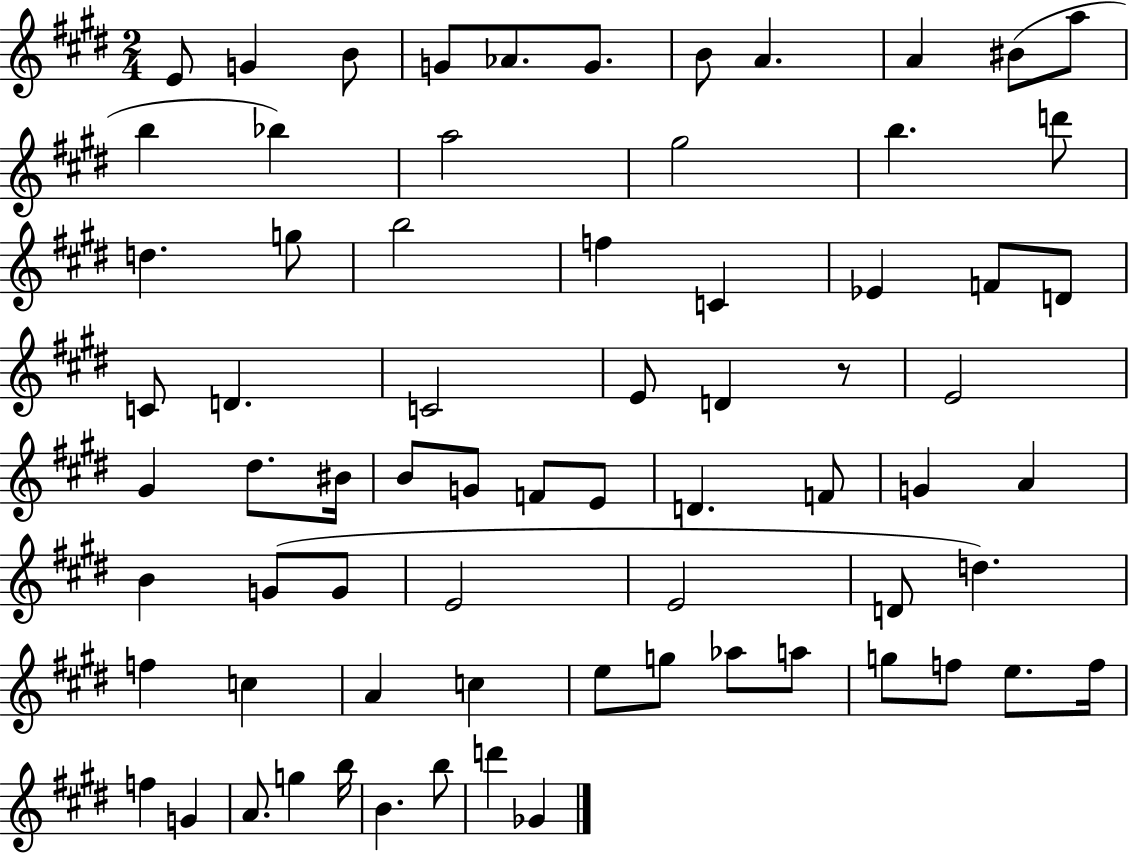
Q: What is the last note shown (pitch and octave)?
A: Gb4